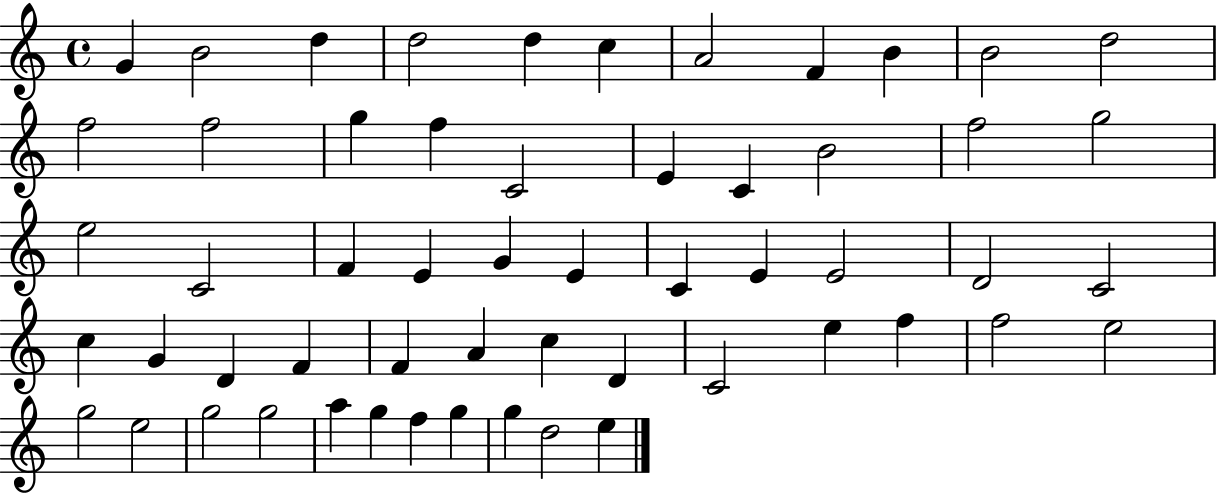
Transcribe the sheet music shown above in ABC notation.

X:1
T:
M:C
L:1/8
K:C
G2 B4 d2 | d4 d2 c2 | A4 F2 B2 | B4 d4 |
f4 f4 | g2 f2 C4 | E2 C2 B4 | f4 g4 |
e4 C4 | F2 E2 G2 E2 | C2 E2 E4 | D4 C4 |
c2 G2 D2 F2 | F2 A2 c2 D2 | C4 e2 f2 | f4 e4 |
g4 e4 | g4 g4 | a2 g2 f2 g2 | g2 d4 e2 |]